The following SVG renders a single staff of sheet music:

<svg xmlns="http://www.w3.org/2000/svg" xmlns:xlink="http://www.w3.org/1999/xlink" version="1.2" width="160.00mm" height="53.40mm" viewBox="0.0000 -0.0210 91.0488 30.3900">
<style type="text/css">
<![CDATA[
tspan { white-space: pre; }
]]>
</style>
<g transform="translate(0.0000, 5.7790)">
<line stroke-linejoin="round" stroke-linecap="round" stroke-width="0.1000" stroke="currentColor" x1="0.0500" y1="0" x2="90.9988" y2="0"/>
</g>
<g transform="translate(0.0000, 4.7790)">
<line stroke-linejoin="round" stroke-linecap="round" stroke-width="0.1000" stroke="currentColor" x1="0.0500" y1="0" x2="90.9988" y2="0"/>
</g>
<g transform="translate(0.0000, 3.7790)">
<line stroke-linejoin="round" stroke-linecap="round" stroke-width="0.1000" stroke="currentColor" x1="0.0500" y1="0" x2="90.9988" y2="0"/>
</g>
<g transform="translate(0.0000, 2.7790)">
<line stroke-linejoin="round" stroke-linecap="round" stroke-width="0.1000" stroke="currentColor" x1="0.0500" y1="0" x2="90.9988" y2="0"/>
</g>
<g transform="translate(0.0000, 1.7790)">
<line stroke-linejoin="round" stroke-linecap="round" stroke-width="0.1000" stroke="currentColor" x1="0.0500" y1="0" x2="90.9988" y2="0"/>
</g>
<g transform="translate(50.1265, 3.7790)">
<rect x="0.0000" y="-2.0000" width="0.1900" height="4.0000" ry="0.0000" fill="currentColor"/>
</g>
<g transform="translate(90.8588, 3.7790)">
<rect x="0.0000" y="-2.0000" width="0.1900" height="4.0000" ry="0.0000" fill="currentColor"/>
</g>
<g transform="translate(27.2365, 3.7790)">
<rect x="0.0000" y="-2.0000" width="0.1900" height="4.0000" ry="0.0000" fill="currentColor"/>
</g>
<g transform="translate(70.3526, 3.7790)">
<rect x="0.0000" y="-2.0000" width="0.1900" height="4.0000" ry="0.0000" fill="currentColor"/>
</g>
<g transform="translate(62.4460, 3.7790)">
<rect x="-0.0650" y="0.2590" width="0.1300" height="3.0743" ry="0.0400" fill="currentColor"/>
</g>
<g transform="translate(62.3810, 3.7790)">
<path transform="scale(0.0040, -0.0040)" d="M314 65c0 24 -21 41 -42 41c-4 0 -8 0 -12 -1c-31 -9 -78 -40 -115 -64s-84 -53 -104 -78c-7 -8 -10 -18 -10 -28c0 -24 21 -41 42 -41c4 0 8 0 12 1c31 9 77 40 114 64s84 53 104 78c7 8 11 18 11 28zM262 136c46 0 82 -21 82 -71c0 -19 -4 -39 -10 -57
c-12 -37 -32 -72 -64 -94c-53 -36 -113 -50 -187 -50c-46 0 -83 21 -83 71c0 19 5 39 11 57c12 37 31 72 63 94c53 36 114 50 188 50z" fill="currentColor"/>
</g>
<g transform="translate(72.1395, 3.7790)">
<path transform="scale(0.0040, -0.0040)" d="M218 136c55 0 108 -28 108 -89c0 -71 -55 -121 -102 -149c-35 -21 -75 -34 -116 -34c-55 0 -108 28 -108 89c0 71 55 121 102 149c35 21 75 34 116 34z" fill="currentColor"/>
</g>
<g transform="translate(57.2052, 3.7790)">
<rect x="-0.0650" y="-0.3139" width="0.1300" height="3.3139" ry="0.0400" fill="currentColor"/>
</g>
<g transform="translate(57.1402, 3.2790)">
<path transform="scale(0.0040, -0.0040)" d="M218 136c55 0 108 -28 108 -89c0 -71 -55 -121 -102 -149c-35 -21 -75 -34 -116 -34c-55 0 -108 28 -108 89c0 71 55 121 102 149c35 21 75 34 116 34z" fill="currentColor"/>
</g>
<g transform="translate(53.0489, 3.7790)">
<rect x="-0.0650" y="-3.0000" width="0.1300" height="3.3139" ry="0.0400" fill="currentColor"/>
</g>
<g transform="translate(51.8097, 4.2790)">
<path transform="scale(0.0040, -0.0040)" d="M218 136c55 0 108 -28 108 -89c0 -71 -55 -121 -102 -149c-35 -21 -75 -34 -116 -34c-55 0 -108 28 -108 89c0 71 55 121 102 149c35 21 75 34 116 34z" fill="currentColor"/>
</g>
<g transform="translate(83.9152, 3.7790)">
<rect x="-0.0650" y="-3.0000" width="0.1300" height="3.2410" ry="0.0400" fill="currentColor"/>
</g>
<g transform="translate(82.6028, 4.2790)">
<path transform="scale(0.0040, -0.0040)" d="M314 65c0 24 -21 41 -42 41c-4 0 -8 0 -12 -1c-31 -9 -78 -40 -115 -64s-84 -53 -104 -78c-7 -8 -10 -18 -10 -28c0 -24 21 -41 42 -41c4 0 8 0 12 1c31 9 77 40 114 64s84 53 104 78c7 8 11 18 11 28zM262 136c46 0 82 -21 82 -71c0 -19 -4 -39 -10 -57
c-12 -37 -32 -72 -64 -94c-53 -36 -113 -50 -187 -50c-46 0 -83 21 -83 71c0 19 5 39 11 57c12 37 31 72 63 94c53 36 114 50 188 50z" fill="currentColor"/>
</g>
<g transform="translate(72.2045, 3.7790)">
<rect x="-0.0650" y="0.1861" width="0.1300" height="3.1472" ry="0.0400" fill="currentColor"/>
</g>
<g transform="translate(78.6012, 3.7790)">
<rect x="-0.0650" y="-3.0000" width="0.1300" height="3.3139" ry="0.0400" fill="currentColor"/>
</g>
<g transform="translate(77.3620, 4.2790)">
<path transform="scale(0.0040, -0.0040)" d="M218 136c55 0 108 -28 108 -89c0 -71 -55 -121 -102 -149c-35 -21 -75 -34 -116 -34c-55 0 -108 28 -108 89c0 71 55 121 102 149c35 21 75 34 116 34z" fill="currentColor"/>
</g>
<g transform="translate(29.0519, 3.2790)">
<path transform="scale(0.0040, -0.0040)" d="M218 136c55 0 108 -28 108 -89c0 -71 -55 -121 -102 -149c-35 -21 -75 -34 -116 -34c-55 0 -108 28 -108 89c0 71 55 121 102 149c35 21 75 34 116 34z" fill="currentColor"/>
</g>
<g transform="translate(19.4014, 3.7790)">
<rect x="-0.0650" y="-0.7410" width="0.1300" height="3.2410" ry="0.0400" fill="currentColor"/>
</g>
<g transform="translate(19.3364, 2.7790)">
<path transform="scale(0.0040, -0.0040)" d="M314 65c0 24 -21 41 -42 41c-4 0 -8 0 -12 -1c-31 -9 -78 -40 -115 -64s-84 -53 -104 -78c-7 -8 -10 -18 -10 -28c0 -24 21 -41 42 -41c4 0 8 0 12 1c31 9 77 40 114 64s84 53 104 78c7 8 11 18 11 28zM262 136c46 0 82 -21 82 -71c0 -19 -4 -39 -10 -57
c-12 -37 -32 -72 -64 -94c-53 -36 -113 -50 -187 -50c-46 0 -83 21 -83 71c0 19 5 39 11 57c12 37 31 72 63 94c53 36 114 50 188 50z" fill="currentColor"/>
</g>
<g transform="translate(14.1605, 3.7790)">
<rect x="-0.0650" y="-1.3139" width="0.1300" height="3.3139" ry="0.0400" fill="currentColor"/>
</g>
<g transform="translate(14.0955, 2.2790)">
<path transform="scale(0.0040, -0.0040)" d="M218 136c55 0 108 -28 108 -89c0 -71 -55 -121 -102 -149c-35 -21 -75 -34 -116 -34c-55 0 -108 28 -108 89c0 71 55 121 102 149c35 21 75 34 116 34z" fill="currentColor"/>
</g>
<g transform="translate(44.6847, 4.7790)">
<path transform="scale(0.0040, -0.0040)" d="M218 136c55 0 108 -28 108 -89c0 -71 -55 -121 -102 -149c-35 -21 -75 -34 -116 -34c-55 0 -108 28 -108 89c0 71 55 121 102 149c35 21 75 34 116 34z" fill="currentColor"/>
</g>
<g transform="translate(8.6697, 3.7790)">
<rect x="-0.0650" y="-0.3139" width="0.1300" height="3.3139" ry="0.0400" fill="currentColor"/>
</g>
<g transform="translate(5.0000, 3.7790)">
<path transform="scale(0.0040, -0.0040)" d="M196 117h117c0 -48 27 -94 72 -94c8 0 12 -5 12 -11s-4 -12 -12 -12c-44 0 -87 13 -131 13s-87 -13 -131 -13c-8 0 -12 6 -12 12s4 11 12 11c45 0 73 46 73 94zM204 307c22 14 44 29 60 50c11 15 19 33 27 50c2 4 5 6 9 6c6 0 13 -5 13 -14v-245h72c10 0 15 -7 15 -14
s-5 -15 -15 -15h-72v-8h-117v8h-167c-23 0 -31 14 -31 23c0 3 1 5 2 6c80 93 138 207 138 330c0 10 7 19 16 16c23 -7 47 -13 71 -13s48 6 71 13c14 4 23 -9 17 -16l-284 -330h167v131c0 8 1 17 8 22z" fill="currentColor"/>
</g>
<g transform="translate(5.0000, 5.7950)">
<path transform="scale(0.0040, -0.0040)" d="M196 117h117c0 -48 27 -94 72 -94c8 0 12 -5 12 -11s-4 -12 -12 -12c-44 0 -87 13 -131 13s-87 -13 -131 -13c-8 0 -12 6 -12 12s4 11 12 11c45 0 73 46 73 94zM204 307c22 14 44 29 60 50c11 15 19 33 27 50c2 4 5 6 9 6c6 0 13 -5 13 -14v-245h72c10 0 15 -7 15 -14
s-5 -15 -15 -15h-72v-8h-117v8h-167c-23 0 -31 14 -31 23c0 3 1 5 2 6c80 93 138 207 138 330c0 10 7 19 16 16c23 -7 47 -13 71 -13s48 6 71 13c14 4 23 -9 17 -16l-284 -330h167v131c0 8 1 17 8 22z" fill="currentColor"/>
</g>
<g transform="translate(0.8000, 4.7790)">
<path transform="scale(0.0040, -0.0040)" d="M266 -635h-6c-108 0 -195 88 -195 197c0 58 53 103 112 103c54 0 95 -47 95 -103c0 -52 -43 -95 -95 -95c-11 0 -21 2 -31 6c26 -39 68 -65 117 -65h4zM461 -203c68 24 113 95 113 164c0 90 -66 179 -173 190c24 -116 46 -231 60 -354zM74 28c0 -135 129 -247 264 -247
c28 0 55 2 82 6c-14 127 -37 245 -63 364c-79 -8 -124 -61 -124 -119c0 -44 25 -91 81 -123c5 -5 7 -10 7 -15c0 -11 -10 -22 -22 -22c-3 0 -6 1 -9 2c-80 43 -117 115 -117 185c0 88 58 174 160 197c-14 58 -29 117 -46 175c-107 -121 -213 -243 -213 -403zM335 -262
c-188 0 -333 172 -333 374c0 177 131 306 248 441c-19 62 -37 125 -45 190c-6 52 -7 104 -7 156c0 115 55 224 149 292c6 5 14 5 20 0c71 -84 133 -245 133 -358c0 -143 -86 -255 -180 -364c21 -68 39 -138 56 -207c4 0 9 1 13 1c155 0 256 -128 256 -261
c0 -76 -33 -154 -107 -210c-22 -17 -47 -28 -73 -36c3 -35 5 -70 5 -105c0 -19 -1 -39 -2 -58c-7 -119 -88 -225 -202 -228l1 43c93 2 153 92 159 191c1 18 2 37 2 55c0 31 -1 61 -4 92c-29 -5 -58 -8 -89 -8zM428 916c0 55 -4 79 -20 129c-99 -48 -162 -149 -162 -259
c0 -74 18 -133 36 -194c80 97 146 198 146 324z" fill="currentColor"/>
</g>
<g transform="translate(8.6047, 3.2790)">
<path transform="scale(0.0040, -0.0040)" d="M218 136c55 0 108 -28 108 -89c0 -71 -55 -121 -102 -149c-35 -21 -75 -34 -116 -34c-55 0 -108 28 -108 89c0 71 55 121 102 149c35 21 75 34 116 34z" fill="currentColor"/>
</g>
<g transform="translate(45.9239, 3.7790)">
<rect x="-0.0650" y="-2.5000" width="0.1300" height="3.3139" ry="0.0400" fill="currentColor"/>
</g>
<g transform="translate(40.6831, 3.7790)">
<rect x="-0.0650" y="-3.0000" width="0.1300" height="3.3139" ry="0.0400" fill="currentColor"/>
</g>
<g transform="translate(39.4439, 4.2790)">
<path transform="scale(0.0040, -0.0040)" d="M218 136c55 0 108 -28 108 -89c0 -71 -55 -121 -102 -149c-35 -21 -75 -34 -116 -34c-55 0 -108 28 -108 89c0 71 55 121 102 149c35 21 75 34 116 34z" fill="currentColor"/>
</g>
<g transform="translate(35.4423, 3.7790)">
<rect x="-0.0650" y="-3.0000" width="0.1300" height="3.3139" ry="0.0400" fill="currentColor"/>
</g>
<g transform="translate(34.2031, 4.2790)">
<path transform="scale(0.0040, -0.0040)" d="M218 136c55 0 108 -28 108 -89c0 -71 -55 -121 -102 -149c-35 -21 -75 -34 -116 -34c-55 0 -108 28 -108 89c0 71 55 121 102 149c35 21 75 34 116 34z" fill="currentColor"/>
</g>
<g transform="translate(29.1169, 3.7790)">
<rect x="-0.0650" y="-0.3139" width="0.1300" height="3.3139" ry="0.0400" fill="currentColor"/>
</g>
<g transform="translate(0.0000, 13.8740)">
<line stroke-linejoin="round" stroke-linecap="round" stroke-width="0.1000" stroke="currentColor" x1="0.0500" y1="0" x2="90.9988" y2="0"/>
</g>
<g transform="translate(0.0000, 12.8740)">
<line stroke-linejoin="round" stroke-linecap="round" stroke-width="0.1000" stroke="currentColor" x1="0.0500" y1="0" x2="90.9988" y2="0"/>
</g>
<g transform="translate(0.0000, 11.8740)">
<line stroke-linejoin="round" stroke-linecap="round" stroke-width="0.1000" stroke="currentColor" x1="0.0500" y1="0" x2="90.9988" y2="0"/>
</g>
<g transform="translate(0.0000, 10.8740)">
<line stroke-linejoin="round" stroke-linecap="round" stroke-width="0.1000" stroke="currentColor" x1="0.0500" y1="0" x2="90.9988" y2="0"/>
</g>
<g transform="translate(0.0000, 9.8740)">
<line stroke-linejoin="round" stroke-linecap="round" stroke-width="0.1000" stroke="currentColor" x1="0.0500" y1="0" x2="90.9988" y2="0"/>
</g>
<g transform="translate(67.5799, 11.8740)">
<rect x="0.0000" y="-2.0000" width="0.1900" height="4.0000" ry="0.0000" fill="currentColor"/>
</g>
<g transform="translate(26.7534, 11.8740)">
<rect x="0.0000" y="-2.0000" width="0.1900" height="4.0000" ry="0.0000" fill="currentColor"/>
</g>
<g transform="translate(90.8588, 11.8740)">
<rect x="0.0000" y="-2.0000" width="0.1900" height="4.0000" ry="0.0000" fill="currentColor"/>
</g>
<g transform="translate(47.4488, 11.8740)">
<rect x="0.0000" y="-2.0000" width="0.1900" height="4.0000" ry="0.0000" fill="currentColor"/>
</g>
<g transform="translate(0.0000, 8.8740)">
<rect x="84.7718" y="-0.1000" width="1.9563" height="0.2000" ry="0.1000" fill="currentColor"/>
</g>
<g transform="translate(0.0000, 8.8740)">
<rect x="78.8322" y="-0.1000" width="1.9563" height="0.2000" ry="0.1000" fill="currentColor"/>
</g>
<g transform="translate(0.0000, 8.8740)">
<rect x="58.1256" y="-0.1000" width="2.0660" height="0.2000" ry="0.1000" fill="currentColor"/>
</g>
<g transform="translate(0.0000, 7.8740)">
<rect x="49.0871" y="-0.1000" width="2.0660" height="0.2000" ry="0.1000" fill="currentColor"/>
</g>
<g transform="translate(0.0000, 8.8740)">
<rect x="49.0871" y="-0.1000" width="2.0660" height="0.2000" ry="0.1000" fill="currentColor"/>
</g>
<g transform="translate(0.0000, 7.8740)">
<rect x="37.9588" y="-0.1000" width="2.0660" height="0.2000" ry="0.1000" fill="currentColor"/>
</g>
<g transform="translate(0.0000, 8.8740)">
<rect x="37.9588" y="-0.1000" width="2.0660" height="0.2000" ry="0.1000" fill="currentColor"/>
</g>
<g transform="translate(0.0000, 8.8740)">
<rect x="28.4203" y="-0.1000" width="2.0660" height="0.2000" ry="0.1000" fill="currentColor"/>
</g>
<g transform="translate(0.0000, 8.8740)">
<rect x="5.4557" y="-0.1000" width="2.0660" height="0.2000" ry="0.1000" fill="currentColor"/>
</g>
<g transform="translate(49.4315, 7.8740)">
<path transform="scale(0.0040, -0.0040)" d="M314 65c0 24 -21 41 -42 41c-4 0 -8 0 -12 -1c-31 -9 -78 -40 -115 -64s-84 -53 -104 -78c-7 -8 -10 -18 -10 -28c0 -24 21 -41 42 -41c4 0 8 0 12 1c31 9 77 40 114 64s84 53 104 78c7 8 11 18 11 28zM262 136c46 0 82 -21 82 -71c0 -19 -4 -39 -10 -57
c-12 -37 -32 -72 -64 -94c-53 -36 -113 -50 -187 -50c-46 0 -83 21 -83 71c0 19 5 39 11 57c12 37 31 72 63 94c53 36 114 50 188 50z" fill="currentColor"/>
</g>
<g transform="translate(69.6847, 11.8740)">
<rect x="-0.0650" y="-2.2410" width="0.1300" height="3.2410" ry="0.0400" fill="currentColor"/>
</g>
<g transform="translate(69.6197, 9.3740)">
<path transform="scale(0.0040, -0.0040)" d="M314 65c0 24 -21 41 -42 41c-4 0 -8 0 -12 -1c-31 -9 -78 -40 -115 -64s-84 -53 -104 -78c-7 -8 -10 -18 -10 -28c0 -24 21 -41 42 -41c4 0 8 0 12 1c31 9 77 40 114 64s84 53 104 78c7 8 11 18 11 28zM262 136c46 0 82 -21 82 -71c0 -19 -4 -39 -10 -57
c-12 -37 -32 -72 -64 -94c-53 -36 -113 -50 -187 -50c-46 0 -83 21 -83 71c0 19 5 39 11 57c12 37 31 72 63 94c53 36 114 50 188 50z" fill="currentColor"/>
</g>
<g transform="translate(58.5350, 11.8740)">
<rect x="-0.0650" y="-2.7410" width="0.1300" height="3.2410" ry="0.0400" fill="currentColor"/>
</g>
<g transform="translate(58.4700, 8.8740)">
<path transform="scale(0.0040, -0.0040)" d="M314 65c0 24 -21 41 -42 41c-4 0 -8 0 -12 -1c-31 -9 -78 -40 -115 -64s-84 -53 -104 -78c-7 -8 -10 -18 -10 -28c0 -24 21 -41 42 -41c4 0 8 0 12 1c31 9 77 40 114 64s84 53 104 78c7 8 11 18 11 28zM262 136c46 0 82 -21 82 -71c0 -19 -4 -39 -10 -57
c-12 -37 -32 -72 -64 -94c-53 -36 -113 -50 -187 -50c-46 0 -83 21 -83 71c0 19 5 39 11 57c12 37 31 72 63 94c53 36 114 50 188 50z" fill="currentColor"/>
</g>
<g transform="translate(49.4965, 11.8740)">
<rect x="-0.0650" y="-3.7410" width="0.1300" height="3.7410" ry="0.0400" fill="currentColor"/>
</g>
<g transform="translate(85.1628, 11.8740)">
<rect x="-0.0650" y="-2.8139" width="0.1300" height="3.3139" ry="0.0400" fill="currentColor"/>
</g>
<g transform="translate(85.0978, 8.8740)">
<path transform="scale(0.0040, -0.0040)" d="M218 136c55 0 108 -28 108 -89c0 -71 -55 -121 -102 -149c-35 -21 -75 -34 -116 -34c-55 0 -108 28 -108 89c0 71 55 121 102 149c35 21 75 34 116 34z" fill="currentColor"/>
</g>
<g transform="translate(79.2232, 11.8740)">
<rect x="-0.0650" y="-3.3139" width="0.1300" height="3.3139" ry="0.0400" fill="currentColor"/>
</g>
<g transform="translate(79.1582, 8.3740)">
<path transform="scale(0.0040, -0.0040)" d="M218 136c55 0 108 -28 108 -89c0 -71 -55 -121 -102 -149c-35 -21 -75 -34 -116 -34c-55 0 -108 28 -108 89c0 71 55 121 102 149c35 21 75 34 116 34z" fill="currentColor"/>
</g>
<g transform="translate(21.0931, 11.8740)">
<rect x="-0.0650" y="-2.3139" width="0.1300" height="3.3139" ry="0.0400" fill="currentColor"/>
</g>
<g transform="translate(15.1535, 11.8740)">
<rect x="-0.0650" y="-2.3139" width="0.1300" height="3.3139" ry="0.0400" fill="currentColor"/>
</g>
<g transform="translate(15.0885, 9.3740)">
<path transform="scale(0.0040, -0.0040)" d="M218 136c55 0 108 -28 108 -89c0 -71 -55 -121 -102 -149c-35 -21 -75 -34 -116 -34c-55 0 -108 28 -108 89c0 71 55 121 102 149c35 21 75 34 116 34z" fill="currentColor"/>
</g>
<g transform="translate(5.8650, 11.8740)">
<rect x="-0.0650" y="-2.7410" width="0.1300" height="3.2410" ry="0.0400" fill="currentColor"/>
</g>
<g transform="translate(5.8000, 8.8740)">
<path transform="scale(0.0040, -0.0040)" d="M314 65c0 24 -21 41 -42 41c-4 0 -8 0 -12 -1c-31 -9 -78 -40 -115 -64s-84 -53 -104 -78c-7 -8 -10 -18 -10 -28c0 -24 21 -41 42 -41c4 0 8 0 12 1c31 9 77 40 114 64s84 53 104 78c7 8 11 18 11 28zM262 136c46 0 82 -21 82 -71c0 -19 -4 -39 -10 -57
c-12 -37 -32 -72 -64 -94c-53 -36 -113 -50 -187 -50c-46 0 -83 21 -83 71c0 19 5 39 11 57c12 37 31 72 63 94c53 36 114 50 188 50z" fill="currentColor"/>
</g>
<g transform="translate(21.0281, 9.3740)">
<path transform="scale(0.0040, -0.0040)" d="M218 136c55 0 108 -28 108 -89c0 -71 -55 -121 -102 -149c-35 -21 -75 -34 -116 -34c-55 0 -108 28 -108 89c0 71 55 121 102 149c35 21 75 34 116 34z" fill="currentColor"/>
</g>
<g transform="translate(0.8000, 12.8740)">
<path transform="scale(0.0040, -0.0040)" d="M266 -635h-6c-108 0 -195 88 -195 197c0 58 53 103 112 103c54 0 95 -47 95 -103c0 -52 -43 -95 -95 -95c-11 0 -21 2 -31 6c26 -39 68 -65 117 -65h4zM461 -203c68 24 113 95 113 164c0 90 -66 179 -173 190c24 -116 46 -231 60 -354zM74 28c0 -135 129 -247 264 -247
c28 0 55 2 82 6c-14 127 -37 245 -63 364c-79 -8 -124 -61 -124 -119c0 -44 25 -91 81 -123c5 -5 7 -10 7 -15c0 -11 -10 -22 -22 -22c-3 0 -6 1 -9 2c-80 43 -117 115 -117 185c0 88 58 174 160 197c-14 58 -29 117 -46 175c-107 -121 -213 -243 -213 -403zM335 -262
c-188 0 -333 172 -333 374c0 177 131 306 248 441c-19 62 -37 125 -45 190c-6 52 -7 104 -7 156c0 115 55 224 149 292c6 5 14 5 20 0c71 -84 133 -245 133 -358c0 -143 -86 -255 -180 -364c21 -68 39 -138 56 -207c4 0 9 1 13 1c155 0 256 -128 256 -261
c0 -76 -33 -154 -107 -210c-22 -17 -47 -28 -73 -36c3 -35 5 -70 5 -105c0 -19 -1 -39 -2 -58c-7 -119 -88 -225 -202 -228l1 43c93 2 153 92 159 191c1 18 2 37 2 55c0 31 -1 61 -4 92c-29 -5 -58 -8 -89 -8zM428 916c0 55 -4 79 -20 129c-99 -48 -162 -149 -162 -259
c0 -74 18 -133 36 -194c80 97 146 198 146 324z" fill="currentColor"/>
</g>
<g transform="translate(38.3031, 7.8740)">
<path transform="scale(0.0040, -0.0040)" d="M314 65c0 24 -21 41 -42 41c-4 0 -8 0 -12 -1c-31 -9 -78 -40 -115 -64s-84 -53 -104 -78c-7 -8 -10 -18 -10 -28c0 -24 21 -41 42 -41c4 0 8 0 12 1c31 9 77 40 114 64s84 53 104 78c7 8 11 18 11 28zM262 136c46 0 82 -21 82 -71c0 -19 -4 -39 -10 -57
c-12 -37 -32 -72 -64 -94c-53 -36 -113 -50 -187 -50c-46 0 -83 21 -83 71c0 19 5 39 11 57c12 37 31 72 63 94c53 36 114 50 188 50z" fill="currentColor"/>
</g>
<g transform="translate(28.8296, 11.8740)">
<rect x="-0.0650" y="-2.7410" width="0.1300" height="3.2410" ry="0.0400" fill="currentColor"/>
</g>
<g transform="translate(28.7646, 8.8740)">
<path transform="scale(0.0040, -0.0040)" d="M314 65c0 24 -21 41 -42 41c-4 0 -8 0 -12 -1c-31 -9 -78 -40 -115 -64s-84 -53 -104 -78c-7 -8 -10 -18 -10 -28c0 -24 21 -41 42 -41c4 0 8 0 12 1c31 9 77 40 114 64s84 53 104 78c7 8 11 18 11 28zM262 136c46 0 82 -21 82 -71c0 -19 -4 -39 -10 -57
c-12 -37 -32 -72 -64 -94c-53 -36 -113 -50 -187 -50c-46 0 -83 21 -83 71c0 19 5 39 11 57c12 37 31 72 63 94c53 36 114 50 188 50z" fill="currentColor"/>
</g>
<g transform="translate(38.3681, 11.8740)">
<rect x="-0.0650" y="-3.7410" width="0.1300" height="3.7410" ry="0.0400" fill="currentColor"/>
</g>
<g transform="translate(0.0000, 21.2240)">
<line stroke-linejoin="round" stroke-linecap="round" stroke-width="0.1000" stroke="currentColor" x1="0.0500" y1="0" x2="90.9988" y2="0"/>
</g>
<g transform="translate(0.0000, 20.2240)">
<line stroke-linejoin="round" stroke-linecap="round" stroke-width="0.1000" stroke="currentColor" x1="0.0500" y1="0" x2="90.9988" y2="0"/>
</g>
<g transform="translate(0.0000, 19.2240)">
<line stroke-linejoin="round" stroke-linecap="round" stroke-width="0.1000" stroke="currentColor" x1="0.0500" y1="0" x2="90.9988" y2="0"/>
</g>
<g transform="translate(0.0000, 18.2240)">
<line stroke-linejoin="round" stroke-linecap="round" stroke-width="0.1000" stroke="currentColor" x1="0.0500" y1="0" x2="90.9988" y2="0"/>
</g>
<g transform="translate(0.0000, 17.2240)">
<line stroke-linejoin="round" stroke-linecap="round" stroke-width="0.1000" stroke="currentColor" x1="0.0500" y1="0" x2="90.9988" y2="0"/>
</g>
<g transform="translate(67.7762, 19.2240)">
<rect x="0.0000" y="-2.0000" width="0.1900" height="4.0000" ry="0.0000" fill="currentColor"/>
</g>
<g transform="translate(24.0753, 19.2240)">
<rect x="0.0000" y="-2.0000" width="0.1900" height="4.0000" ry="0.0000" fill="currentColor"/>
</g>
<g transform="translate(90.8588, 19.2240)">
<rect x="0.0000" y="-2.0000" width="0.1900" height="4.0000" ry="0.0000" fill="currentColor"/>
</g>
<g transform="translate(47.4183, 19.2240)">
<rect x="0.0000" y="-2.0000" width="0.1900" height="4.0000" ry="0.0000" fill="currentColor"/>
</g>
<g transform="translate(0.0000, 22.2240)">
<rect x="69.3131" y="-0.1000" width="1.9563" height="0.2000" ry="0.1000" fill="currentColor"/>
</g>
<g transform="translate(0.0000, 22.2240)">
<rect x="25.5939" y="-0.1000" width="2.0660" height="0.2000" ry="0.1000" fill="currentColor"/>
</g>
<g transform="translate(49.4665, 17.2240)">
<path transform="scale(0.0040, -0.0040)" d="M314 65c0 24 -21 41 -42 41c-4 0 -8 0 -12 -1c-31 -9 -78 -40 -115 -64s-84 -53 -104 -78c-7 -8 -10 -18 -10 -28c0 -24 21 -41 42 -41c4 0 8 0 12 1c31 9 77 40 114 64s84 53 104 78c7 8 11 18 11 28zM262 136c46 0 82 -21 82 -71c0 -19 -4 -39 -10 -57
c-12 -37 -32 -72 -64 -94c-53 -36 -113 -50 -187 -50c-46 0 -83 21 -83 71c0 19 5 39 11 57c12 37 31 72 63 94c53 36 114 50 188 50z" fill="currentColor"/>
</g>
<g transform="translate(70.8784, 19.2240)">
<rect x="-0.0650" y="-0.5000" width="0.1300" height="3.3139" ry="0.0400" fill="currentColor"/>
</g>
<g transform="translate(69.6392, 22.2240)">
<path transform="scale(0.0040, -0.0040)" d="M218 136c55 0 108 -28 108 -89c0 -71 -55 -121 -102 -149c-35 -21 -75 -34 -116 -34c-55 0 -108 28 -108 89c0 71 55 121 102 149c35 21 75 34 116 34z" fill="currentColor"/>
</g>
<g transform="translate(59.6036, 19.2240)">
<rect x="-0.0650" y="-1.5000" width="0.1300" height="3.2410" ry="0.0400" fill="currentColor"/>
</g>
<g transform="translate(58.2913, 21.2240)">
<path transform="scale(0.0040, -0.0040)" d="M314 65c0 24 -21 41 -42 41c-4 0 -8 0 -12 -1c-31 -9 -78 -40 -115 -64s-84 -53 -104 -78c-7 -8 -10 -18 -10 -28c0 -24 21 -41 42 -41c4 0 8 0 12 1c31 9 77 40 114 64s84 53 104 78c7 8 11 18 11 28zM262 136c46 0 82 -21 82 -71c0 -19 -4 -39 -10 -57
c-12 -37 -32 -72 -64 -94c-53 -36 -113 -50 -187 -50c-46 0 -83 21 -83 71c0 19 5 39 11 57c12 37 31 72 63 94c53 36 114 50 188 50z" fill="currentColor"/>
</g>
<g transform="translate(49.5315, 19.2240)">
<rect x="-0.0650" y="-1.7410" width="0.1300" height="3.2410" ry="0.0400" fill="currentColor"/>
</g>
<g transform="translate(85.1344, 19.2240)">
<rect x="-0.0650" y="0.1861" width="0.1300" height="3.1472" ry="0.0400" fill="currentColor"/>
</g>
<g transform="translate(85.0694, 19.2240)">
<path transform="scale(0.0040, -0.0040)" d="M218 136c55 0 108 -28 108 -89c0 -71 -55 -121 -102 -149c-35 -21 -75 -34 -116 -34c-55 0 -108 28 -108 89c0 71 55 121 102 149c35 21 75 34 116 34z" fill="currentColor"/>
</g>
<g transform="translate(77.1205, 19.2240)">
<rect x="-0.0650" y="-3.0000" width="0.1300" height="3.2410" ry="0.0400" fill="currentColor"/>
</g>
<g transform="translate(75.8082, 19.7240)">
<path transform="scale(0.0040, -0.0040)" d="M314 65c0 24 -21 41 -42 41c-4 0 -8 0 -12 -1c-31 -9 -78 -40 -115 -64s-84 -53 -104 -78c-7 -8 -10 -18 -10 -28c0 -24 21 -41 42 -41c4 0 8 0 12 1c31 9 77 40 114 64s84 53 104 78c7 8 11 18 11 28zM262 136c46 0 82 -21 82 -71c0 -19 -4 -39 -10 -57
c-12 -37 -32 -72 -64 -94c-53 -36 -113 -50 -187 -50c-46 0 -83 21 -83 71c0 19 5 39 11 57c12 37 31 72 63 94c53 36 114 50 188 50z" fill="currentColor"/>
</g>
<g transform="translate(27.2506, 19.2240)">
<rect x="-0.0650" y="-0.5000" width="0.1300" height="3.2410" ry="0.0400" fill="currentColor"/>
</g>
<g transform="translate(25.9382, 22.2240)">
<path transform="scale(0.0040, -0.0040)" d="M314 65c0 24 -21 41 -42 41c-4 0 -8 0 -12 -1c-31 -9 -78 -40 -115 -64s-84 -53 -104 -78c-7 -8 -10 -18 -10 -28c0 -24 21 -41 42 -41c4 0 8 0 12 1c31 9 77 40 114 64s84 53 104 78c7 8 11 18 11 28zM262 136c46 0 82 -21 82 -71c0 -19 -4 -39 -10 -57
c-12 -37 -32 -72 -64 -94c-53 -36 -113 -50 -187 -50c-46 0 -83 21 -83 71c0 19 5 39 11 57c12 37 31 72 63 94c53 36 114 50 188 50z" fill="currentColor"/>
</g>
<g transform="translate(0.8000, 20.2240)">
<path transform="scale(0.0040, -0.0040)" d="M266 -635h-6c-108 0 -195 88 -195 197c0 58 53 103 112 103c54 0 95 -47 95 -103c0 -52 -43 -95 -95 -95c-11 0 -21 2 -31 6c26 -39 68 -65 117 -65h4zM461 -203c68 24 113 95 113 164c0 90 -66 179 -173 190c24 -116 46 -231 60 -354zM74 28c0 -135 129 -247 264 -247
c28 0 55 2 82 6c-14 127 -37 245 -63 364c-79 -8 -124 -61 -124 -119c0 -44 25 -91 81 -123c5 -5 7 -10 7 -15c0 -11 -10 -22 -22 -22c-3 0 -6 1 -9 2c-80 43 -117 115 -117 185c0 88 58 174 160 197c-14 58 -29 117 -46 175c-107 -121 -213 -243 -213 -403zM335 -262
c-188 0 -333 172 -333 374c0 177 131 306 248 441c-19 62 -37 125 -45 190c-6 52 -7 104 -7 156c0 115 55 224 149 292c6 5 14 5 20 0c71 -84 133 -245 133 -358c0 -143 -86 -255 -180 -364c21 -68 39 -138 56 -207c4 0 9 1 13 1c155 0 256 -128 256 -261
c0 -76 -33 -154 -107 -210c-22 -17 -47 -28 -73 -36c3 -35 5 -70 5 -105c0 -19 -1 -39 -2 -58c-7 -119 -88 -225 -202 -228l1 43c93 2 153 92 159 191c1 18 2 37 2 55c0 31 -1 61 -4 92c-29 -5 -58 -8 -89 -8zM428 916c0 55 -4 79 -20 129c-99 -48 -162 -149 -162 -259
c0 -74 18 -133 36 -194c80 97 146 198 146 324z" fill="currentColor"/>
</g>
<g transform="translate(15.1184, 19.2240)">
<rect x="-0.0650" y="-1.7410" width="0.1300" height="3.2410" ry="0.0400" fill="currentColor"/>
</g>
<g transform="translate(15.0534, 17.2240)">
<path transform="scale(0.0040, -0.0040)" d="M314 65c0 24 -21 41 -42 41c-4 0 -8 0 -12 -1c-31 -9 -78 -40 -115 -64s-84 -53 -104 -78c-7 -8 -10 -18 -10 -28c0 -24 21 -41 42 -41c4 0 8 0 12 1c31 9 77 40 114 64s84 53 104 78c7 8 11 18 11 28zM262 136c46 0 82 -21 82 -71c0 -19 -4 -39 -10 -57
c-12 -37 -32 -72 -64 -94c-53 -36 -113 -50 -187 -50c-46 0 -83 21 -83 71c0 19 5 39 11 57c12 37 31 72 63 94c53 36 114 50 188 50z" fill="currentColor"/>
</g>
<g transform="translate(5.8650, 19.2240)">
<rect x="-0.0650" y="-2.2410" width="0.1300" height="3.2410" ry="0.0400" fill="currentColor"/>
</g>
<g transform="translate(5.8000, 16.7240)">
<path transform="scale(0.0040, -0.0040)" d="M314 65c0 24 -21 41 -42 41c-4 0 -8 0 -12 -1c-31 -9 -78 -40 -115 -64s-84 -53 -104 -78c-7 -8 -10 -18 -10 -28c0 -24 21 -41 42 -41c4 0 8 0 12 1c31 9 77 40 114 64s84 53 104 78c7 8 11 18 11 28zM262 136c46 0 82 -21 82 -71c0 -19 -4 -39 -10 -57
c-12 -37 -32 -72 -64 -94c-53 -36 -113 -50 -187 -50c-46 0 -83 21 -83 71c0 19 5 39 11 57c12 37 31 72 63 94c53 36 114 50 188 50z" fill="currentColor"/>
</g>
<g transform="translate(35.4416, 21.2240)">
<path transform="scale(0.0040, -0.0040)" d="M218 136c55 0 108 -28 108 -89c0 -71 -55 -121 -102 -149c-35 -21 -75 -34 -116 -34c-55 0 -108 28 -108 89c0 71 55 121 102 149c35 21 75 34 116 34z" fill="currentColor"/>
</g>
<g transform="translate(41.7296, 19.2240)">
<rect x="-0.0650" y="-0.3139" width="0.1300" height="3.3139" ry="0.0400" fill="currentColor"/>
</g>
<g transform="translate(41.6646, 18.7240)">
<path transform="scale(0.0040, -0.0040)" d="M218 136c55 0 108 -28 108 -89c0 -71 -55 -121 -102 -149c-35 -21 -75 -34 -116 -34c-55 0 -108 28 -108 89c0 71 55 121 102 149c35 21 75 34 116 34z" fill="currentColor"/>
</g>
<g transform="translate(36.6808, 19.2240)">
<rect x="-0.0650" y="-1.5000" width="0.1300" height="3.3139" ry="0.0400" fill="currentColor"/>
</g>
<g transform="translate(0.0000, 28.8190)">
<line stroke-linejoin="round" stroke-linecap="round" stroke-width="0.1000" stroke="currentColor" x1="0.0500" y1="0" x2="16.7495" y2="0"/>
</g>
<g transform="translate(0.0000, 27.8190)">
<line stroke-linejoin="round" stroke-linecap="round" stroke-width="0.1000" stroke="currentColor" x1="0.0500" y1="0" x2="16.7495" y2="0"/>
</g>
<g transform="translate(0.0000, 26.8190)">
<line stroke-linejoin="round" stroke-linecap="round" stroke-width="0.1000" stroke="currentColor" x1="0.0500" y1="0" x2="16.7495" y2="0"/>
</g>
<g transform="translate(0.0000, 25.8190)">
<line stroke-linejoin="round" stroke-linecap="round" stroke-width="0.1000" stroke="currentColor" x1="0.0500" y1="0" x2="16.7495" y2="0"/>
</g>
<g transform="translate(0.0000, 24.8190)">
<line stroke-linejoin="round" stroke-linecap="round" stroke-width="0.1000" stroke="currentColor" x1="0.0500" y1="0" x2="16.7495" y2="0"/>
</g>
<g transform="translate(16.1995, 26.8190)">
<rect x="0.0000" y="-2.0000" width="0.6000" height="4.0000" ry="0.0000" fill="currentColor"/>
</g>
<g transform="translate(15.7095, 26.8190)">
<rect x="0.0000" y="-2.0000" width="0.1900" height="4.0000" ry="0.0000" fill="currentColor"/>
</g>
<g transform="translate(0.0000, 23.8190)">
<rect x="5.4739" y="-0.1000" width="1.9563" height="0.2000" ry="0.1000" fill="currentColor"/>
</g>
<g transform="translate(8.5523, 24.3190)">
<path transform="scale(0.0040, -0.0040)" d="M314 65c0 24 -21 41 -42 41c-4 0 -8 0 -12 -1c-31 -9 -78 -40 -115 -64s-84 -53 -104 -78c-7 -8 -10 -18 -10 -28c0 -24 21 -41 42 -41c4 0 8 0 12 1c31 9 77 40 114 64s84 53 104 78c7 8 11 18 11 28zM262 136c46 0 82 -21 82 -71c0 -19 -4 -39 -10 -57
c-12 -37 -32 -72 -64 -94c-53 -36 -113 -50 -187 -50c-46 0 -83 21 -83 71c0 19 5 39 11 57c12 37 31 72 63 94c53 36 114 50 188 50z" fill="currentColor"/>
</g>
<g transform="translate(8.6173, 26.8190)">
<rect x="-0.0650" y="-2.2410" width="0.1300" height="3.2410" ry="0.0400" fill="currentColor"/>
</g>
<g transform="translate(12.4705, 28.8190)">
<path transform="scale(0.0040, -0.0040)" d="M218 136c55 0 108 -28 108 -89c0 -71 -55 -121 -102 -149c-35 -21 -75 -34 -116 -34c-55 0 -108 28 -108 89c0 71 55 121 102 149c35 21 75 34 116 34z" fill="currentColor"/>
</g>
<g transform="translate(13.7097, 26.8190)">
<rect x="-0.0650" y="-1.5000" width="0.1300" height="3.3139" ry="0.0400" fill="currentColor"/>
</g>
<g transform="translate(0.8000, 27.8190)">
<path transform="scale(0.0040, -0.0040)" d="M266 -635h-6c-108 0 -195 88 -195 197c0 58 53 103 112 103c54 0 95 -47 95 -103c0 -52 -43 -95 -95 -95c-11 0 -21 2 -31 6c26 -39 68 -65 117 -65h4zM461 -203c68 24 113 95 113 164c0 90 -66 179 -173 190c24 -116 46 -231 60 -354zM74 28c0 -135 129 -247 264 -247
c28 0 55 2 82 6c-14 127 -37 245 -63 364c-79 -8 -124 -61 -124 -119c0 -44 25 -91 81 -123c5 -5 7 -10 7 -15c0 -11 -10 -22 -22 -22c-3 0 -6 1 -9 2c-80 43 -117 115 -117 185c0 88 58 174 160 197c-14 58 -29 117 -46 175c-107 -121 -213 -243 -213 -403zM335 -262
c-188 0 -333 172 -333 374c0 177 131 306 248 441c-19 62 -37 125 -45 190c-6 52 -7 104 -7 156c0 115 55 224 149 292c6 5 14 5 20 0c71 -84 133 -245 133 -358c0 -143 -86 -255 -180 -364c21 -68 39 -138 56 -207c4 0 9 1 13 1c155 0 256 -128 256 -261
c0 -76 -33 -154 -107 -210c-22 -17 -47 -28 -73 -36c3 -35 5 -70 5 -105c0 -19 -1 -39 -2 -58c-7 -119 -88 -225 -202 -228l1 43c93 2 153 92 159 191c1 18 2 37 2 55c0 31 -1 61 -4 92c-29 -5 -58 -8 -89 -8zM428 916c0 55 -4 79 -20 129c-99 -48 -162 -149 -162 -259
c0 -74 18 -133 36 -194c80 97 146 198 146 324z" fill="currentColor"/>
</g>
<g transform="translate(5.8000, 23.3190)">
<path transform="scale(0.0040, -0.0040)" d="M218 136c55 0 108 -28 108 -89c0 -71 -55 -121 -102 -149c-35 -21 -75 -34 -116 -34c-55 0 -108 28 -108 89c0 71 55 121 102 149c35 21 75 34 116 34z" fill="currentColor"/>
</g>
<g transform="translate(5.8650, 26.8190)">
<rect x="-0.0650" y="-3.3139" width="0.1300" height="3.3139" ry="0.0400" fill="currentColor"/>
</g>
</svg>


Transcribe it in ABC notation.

X:1
T:
M:4/4
L:1/8
K:C
c2 e2 d4 | c2 A2 A2 G2 | A2 c2 B4 | B2 A2 A4 |
a4 g2 g2 | a4 c'4 | c'4 a4 | g4 b2 a2 |
g4 f4 | C4 E2 c2 | f4 E4 | C2 A4 B2 |
b2 g4 E2 |]